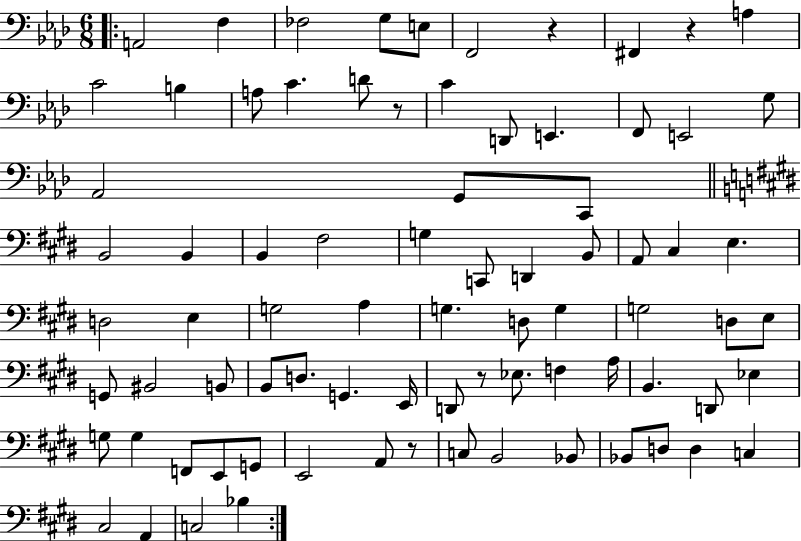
X:1
T:
M:6/8
L:1/8
K:Ab clef=bass
|: =A,,4 F,2 | _F,4 G, =E, | F,,4 z2 | ^F,,2 z2 =A,2 |
C4 =B,2 | =A, C3 =D z | C2 =D,, =E,,3 | F,, =E,,4 G, |
A,,4 G,, C,, ||
K:E clef=bass
B,,4 B,,2 | B,,2 F,4 | =G,2 =C,, =D,,2 B,, | A,, C,2 E,3 |
=D,4 E,2 | =G,4 A,2 | =G,3 =D, =G,2 | =G,4 =D, E, |
=G,, ^B,,4 =B,, | B,, =D,3/2 =G,,3 E,,/2 | =D,, z _E,3/2 =F,2 A,/2 | B,,3 =D,, _E,2 |
=G, =G,2 =F,, E,, =G,, | E,,4 A,, z | =C, B,,4 _B,, | _B,, =D, =D,2 =C,2 |
C,4 A,,2 | =C,4 _B,2 :|